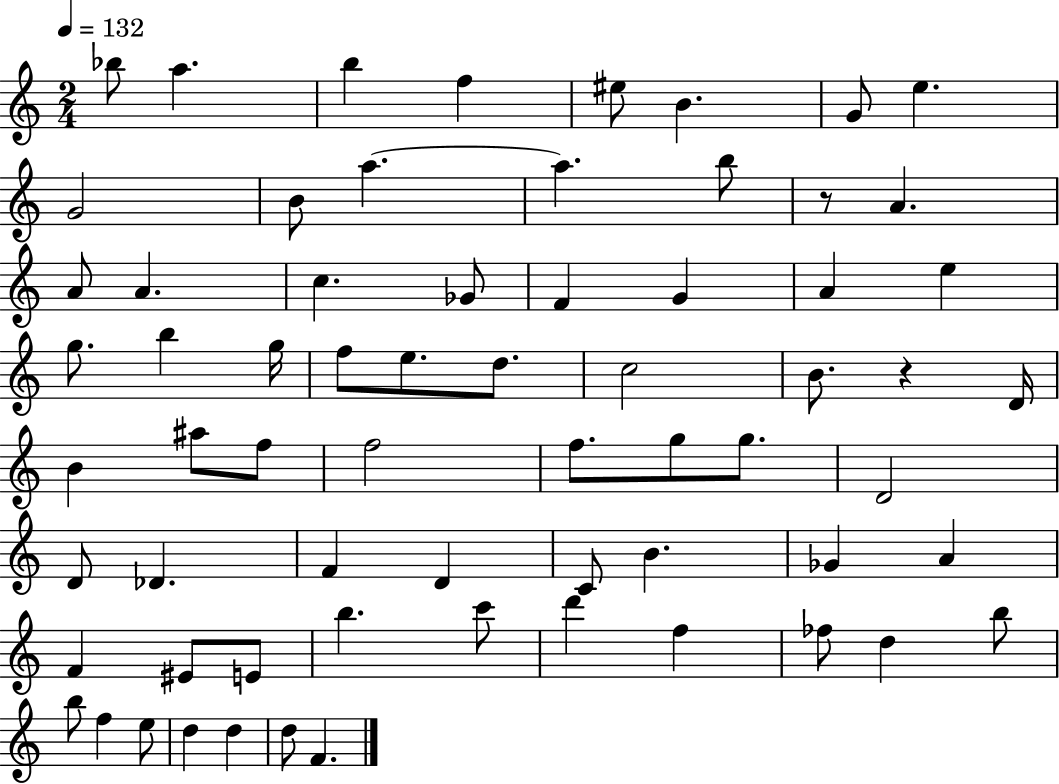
{
  \clef treble
  \numericTimeSignature
  \time 2/4
  \key c \major
  \tempo 4 = 132
  bes''8 a''4. | b''4 f''4 | eis''8 b'4. | g'8 e''4. | \break g'2 | b'8 a''4.~ | a''4. b''8 | r8 a'4. | \break a'8 a'4. | c''4. ges'8 | f'4 g'4 | a'4 e''4 | \break g''8. b''4 g''16 | f''8 e''8. d''8. | c''2 | b'8. r4 d'16 | \break b'4 ais''8 f''8 | f''2 | f''8. g''8 g''8. | d'2 | \break d'8 des'4. | f'4 d'4 | c'8 b'4. | ges'4 a'4 | \break f'4 eis'8 e'8 | b''4. c'''8 | d'''4 f''4 | fes''8 d''4 b''8 | \break b''8 f''4 e''8 | d''4 d''4 | d''8 f'4. | \bar "|."
}